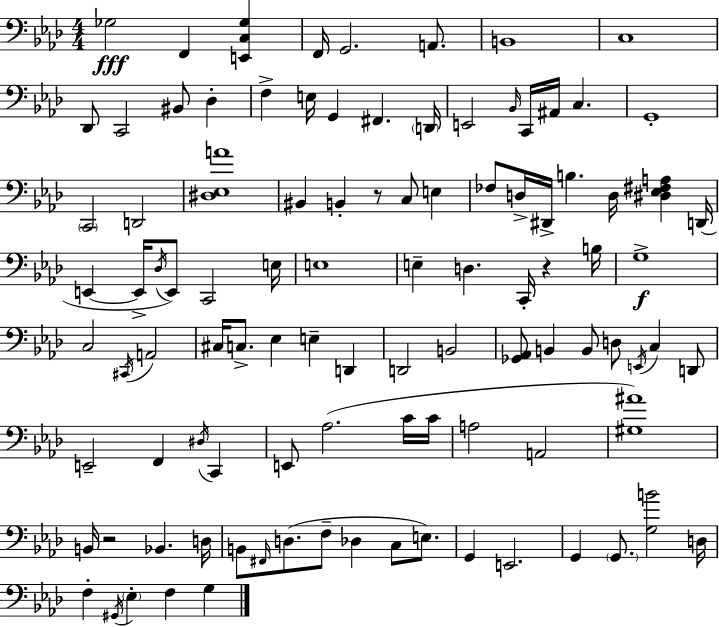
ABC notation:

X:1
T:
M:4/4
L:1/8
K:Fm clef=bass
!fff!_G,4 F,,2 [=E,,C,_G,]2 | F,,/2 G,,6 =A,,3/2 | =B,,8 | C,8 |
D,, C,,4 ^B,, .D,2 | !accent!F,2 =E,/2 G,,2 ^F,,3 =D,,/2 | =E,,4 {B,,/2} C,,/2 ^A,,/2 C,3 | .G,,8 |
C,,4 =D,,4 | [^D,E,=A]8 | ^B,,2 .=B,,2 z C, =E,2 | _F, !accent!=D,/2 !accent!^D,,/2 =B,3 =D,/2 [^D,E,^F,=A,]2 (=D,,/2 |
=E,,2- !accent!=E,,/2 {/D,/2} =E,,) C,,4 =E,/2 | =E,8 | !tenuto!=E,2 =D,3 .C,,/2 z2 =B,/2 | !f!!accent!G,8 |
C,4 {/^C,,/2} =A,,4 | ^C,/2 !accent!=C,3/2 E,2 !tenuto!=E,2 =D,,2 | =D,,4 =B,,4 | [_G,,A,,] =B,,2 =B,, =D, {/=E,,/2} C,2 =D,, |
!tenuto!=E,,4 F,,2 {/^D,/2} C,,2 | =E,, (A,6 C/2 C/2 | =A,4 =A,,4 | [^G,^A]8) |
=B,,/2 z4 _B,,3 =D,/2 | =B,, {^F,,/2} (=D,3/2 !tenuto!=F, _D,2 C, =E,3/2) | G,,2 =E,,6 | G,,2 G,,3/2 [G,=B]4 =D,/2 |
.F,2 {/^G,,/2} .E,2 F,2 =G,2 |]